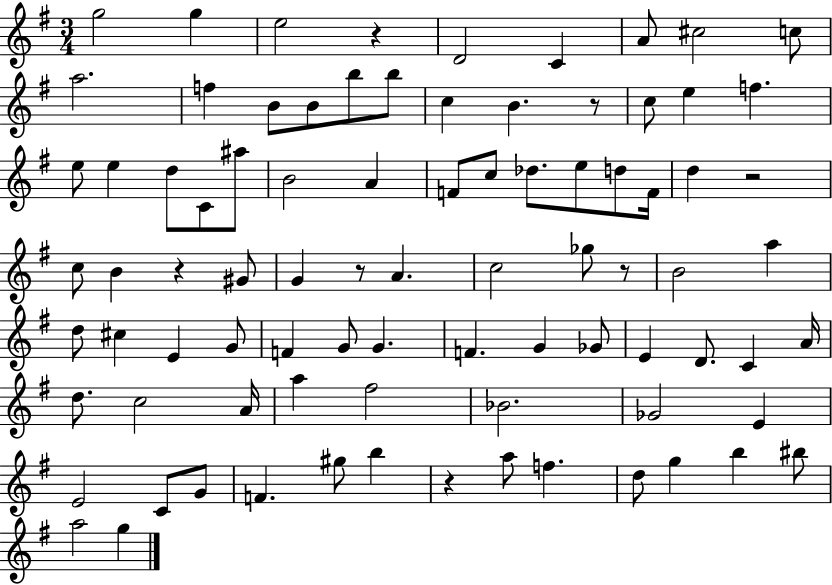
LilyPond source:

{
  \clef treble
  \numericTimeSignature
  \time 3/4
  \key g \major
  g''2 g''4 | e''2 r4 | d'2 c'4 | a'8 cis''2 c''8 | \break a''2. | f''4 b'8 b'8 b''8 b''8 | c''4 b'4. r8 | c''8 e''4 f''4. | \break e''8 e''4 d''8 c'8 ais''8 | b'2 a'4 | f'8 c''8 des''8. e''8 d''8 f'16 | d''4 r2 | \break c''8 b'4 r4 gis'8 | g'4 r8 a'4. | c''2 ges''8 r8 | b'2 a''4 | \break d''8 cis''4 e'4 g'8 | f'4 g'8 g'4. | f'4. g'4 ges'8 | e'4 d'8. c'4 a'16 | \break d''8. c''2 a'16 | a''4 fis''2 | bes'2. | ges'2 e'4 | \break e'2 c'8 g'8 | f'4. gis''8 b''4 | r4 a''8 f''4. | d''8 g''4 b''4 bis''8 | \break a''2 g''4 | \bar "|."
}